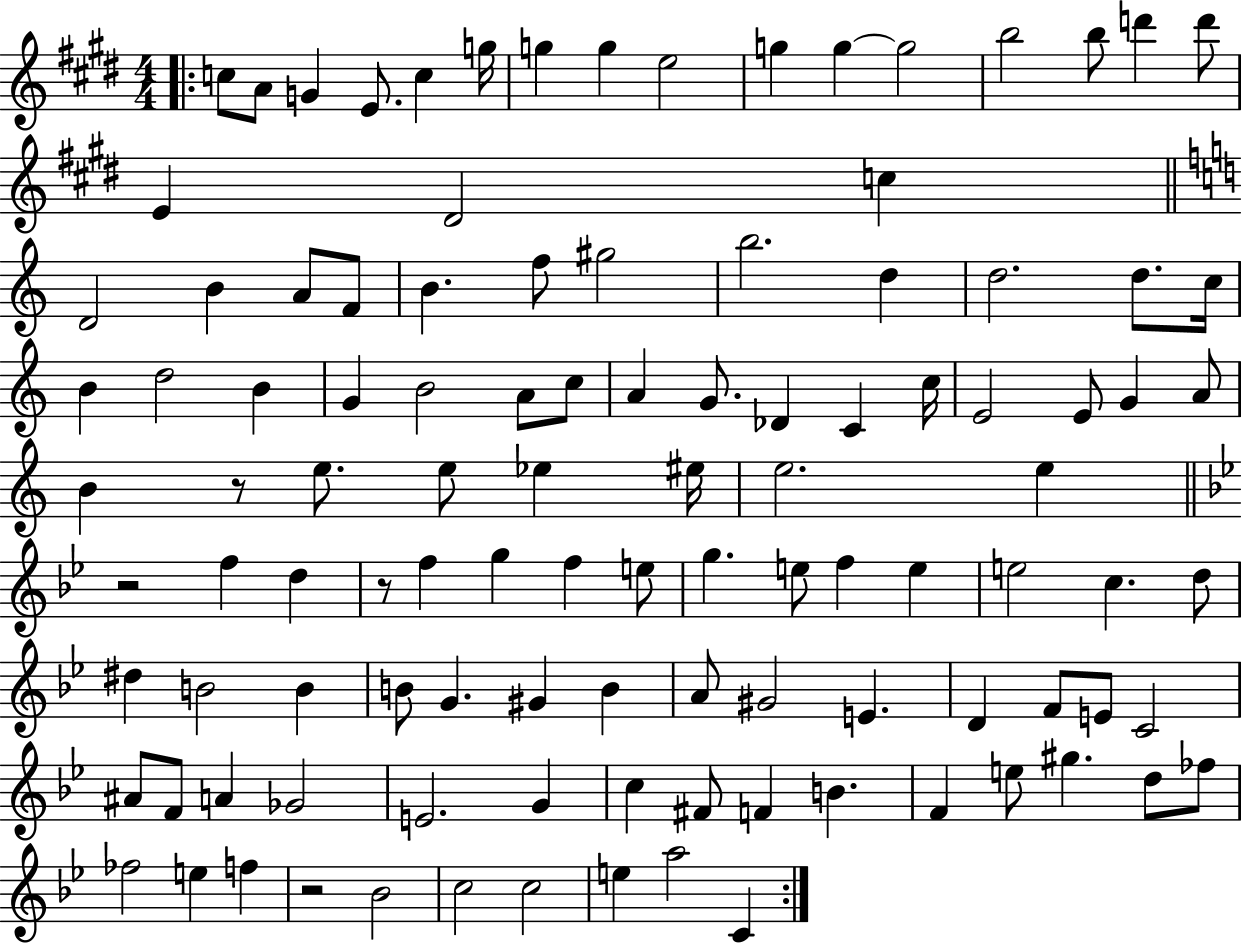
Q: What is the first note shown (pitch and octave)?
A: C5